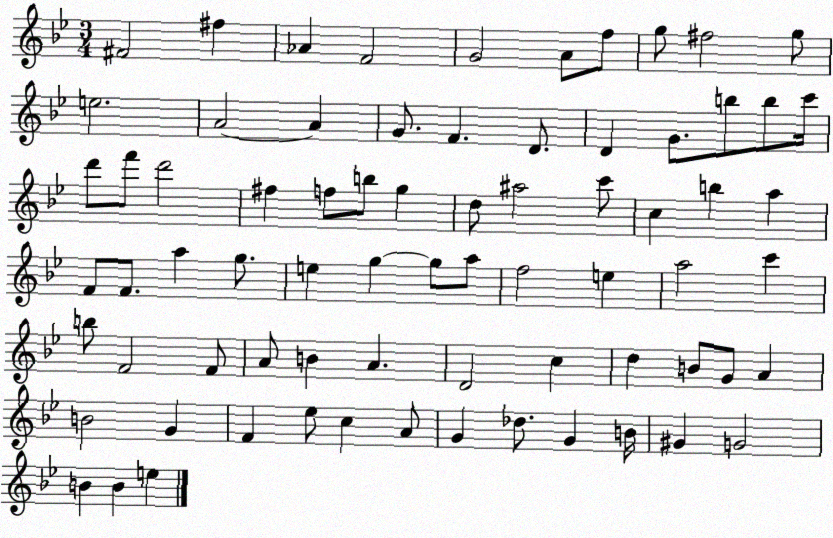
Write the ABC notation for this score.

X:1
T:
M:3/4
L:1/8
K:Bb
^F4 ^f2 | _A2 F4 | G4 A f | g ^f4 g |
=e6 | A4- A2 | G3/2 F3 D3/2 | D2 G3/2 =b =b c'/2 |
d' f' d'4 | ^f2 =f =b g2 | d ^a4 c' | c2 =b2 a2 |
F F3/2 a2 g3/2 | =e2 g2- g a | f4 =e2 | a4 c'2 |
=b F4 F | A =B2 A3 | D4 c2 | d2 =B G A2 |
=B4 G2 | F2 e c2 A | G2 _d3/2 G2 =B/2 | ^G2 =G4 |
=B2 =B2 =e2 |]